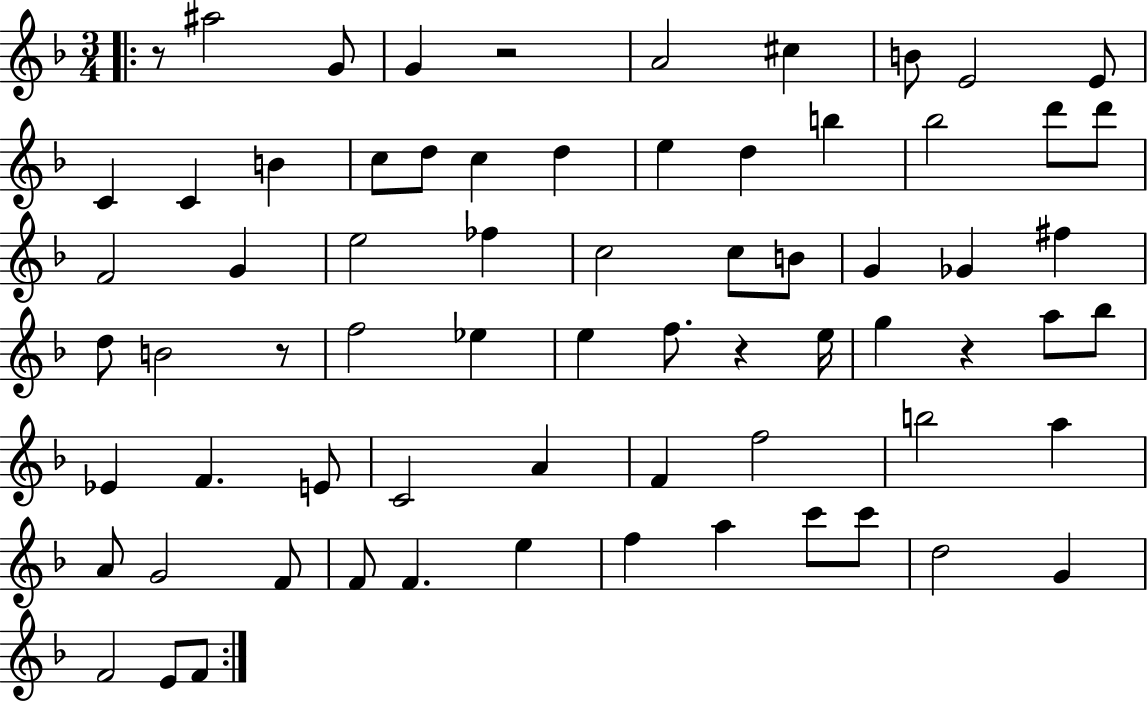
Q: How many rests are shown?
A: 5